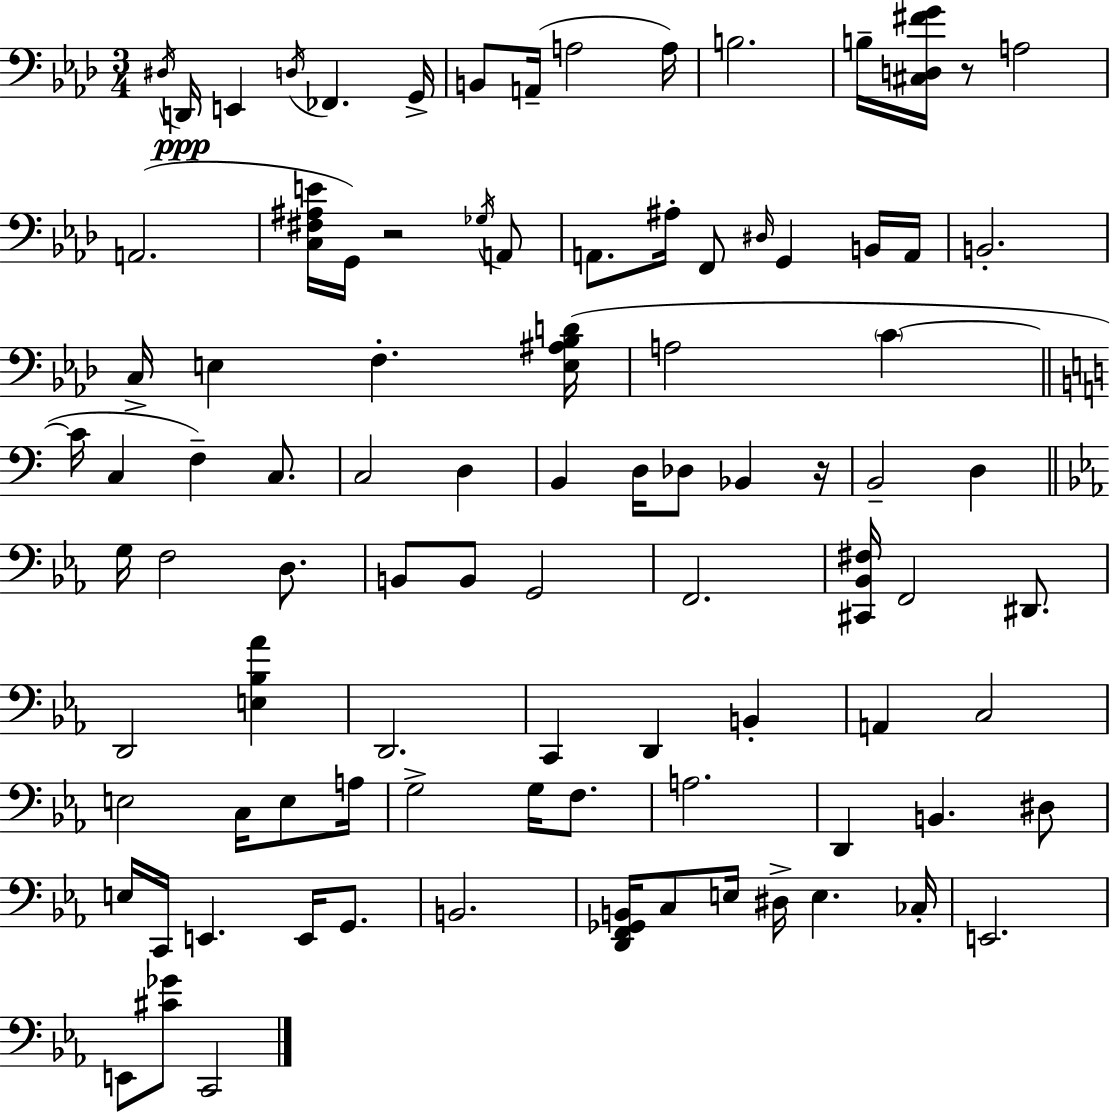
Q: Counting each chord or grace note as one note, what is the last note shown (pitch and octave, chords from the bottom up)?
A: C2